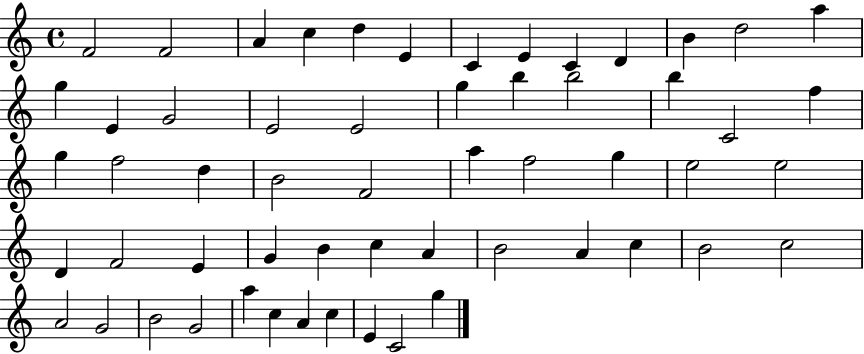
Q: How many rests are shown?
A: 0